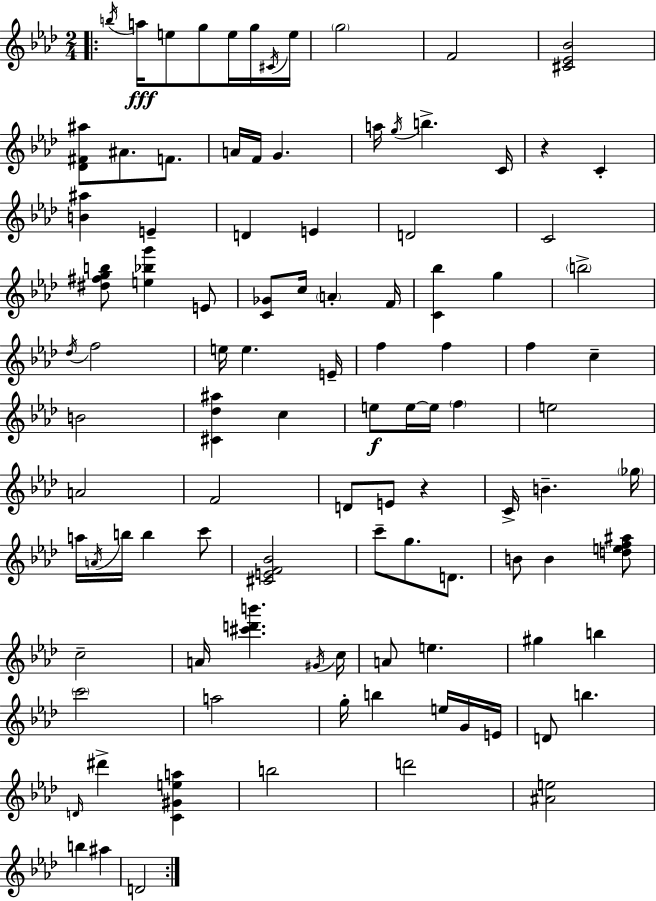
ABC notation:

X:1
T:
M:2/4
L:1/8
K:Fm
|: {/=b/2} !fff!=a/2 =e g =e/2 g/2 {/^C/2} =e/2 | g4 | F4 | [^CEB]4 |
[D^F^a] ^A3/2 =F3/2 | =A/2 F/2 G3 | =a/2 {/g/2} !accent!=b3 C/2 | z2 .C2 |
[=B^a]2 !tenuto!=E2 | =D2 =E2 | =D4 | C4 |
[^d^fg=b] [=e_bg']2 =E | [C_G] c/2 .=A2 F/2 | [Cb]2 g2 | !accent!=b4 |
{/d/2} f4 | =e/2 =e3 !tenuto!=E/2 | f2 f2 | f2 !tenuto!c2 |
=B4 | [^Cd^a]2 =c2 | !f!=e =e/2- =e/2 f2 | =e4 |
=A4 | F4 | =D =E z2 | !accent!C/2 !tenuto!=B3 _g/2 |
=a/2 {/=A/2} =b/2 =b2 c' | [^C=EFB]4 | !tenuto!c' g3/2 =D3/2 | =B =B2 [=d=ef^a] |
!tenuto!c4 | =A/2 [^c'=d'=b']3 {/^G/2} =c/2 | =A =e3 | ^g2 =b2 |
c'4 | =a4 | .g/2 =b2 =e/2 G/2 =E/2 | =D =b3 |
{=D/2} !accent!^d'2 [C^G=e=a]2 | =b4 | =d'4 | [^A=e]4 |
=b2 ^a2 | =D4 :|